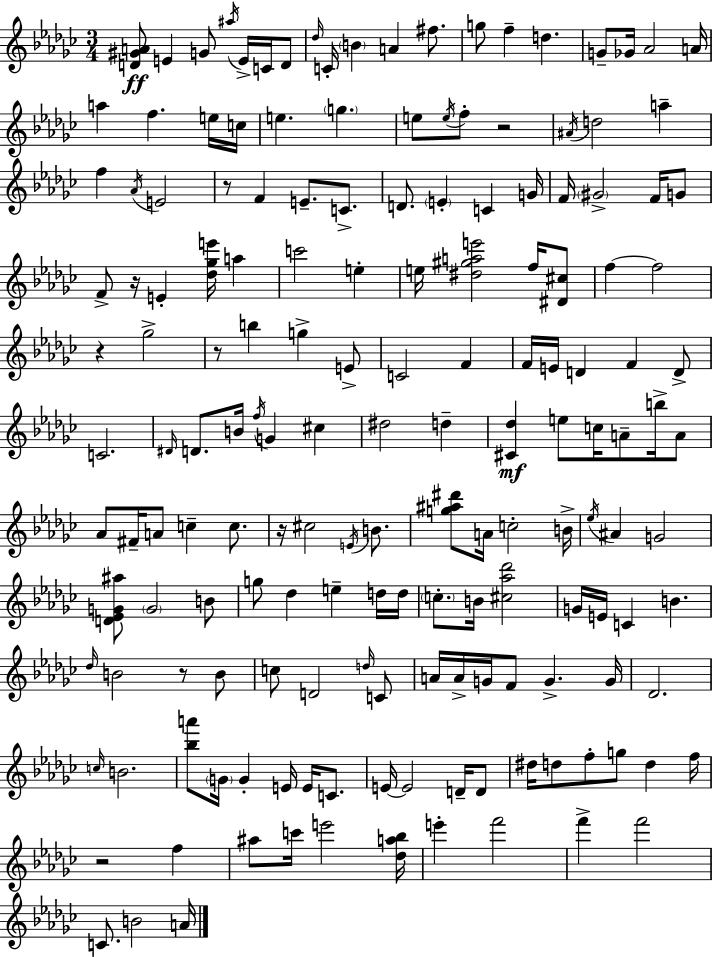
[D4,G#4,A4]/e E4/q G4/e {A#5/s} E4/s C4/s D4/e {Db5/s} C4/s B4/q A4/q F#5/e. G5/e F5/q D5/q. G4/e Gb4/s Ab4/h A4/s A5/q F5/q. E5/s C5/s E5/q. G5/q. E5/e {E5/s} F5/e R/h {A#4/s} D5/h A5/q F5/q {Ab4/s} E4/h R/e F4/q E4/e. C4/e. D4/e. E4/q C4/q G4/s F4/s G#4/h F4/s G4/e F4/e R/s E4/q [Db5,Gb5,E6]/s A5/q C6/h E5/q E5/s [D#5,G#5,A5,E6]/h F5/s [D#4,C#5]/e F5/q F5/h R/q Gb5/h R/e B5/q G5/q E4/e C4/h F4/q F4/s E4/s D4/q F4/q D4/e C4/h. {D#4/s} D4/e. B4/s {F5/s} G4/q C#5/q D#5/h D5/q [C#4,Db5]/q E5/e C5/s A4/e B5/s A4/e Ab4/e F#4/s A4/e C5/q C5/e. R/s C#5/h {E4/s} B4/e. [G5,A#5,D#6]/e A4/s C5/h B4/s {Eb5/s} A#4/q G4/h [D4,Eb4,G4,A#5]/e G4/h B4/e G5/e Db5/q E5/q D5/s D5/s C5/e. B4/s [C#5,Ab5,Db6]/h G4/s E4/s C4/q B4/q. {Db5/s} B4/h R/e B4/e C5/e D4/h {D5/s} C4/e A4/s A4/s G4/s F4/e G4/q. G4/s Db4/h. {C5/s} B4/h. [Bb5,A6]/e G4/s G4/q E4/s E4/s C4/e. E4/s E4/h D4/s D4/e D#5/s D5/e F5/e G5/e D5/q F5/s R/h F5/q A#5/e C6/s E6/h [Db5,A5,Bb5]/s E6/q F6/h F6/q F6/h C4/e. B4/h A4/s